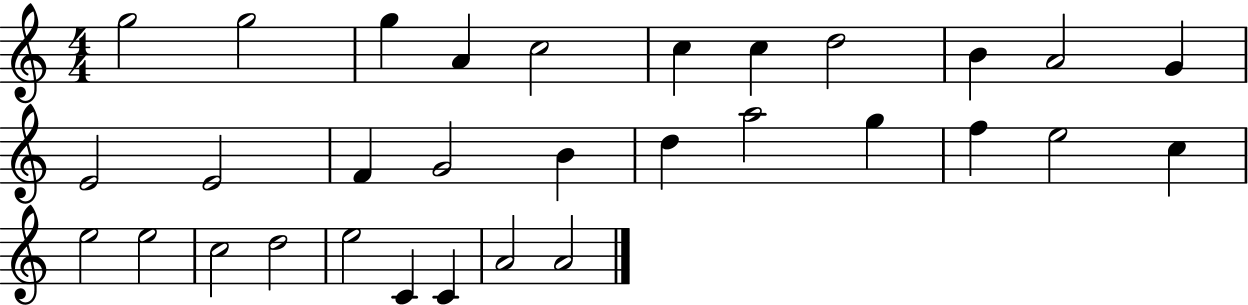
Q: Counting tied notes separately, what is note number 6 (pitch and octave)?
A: C5